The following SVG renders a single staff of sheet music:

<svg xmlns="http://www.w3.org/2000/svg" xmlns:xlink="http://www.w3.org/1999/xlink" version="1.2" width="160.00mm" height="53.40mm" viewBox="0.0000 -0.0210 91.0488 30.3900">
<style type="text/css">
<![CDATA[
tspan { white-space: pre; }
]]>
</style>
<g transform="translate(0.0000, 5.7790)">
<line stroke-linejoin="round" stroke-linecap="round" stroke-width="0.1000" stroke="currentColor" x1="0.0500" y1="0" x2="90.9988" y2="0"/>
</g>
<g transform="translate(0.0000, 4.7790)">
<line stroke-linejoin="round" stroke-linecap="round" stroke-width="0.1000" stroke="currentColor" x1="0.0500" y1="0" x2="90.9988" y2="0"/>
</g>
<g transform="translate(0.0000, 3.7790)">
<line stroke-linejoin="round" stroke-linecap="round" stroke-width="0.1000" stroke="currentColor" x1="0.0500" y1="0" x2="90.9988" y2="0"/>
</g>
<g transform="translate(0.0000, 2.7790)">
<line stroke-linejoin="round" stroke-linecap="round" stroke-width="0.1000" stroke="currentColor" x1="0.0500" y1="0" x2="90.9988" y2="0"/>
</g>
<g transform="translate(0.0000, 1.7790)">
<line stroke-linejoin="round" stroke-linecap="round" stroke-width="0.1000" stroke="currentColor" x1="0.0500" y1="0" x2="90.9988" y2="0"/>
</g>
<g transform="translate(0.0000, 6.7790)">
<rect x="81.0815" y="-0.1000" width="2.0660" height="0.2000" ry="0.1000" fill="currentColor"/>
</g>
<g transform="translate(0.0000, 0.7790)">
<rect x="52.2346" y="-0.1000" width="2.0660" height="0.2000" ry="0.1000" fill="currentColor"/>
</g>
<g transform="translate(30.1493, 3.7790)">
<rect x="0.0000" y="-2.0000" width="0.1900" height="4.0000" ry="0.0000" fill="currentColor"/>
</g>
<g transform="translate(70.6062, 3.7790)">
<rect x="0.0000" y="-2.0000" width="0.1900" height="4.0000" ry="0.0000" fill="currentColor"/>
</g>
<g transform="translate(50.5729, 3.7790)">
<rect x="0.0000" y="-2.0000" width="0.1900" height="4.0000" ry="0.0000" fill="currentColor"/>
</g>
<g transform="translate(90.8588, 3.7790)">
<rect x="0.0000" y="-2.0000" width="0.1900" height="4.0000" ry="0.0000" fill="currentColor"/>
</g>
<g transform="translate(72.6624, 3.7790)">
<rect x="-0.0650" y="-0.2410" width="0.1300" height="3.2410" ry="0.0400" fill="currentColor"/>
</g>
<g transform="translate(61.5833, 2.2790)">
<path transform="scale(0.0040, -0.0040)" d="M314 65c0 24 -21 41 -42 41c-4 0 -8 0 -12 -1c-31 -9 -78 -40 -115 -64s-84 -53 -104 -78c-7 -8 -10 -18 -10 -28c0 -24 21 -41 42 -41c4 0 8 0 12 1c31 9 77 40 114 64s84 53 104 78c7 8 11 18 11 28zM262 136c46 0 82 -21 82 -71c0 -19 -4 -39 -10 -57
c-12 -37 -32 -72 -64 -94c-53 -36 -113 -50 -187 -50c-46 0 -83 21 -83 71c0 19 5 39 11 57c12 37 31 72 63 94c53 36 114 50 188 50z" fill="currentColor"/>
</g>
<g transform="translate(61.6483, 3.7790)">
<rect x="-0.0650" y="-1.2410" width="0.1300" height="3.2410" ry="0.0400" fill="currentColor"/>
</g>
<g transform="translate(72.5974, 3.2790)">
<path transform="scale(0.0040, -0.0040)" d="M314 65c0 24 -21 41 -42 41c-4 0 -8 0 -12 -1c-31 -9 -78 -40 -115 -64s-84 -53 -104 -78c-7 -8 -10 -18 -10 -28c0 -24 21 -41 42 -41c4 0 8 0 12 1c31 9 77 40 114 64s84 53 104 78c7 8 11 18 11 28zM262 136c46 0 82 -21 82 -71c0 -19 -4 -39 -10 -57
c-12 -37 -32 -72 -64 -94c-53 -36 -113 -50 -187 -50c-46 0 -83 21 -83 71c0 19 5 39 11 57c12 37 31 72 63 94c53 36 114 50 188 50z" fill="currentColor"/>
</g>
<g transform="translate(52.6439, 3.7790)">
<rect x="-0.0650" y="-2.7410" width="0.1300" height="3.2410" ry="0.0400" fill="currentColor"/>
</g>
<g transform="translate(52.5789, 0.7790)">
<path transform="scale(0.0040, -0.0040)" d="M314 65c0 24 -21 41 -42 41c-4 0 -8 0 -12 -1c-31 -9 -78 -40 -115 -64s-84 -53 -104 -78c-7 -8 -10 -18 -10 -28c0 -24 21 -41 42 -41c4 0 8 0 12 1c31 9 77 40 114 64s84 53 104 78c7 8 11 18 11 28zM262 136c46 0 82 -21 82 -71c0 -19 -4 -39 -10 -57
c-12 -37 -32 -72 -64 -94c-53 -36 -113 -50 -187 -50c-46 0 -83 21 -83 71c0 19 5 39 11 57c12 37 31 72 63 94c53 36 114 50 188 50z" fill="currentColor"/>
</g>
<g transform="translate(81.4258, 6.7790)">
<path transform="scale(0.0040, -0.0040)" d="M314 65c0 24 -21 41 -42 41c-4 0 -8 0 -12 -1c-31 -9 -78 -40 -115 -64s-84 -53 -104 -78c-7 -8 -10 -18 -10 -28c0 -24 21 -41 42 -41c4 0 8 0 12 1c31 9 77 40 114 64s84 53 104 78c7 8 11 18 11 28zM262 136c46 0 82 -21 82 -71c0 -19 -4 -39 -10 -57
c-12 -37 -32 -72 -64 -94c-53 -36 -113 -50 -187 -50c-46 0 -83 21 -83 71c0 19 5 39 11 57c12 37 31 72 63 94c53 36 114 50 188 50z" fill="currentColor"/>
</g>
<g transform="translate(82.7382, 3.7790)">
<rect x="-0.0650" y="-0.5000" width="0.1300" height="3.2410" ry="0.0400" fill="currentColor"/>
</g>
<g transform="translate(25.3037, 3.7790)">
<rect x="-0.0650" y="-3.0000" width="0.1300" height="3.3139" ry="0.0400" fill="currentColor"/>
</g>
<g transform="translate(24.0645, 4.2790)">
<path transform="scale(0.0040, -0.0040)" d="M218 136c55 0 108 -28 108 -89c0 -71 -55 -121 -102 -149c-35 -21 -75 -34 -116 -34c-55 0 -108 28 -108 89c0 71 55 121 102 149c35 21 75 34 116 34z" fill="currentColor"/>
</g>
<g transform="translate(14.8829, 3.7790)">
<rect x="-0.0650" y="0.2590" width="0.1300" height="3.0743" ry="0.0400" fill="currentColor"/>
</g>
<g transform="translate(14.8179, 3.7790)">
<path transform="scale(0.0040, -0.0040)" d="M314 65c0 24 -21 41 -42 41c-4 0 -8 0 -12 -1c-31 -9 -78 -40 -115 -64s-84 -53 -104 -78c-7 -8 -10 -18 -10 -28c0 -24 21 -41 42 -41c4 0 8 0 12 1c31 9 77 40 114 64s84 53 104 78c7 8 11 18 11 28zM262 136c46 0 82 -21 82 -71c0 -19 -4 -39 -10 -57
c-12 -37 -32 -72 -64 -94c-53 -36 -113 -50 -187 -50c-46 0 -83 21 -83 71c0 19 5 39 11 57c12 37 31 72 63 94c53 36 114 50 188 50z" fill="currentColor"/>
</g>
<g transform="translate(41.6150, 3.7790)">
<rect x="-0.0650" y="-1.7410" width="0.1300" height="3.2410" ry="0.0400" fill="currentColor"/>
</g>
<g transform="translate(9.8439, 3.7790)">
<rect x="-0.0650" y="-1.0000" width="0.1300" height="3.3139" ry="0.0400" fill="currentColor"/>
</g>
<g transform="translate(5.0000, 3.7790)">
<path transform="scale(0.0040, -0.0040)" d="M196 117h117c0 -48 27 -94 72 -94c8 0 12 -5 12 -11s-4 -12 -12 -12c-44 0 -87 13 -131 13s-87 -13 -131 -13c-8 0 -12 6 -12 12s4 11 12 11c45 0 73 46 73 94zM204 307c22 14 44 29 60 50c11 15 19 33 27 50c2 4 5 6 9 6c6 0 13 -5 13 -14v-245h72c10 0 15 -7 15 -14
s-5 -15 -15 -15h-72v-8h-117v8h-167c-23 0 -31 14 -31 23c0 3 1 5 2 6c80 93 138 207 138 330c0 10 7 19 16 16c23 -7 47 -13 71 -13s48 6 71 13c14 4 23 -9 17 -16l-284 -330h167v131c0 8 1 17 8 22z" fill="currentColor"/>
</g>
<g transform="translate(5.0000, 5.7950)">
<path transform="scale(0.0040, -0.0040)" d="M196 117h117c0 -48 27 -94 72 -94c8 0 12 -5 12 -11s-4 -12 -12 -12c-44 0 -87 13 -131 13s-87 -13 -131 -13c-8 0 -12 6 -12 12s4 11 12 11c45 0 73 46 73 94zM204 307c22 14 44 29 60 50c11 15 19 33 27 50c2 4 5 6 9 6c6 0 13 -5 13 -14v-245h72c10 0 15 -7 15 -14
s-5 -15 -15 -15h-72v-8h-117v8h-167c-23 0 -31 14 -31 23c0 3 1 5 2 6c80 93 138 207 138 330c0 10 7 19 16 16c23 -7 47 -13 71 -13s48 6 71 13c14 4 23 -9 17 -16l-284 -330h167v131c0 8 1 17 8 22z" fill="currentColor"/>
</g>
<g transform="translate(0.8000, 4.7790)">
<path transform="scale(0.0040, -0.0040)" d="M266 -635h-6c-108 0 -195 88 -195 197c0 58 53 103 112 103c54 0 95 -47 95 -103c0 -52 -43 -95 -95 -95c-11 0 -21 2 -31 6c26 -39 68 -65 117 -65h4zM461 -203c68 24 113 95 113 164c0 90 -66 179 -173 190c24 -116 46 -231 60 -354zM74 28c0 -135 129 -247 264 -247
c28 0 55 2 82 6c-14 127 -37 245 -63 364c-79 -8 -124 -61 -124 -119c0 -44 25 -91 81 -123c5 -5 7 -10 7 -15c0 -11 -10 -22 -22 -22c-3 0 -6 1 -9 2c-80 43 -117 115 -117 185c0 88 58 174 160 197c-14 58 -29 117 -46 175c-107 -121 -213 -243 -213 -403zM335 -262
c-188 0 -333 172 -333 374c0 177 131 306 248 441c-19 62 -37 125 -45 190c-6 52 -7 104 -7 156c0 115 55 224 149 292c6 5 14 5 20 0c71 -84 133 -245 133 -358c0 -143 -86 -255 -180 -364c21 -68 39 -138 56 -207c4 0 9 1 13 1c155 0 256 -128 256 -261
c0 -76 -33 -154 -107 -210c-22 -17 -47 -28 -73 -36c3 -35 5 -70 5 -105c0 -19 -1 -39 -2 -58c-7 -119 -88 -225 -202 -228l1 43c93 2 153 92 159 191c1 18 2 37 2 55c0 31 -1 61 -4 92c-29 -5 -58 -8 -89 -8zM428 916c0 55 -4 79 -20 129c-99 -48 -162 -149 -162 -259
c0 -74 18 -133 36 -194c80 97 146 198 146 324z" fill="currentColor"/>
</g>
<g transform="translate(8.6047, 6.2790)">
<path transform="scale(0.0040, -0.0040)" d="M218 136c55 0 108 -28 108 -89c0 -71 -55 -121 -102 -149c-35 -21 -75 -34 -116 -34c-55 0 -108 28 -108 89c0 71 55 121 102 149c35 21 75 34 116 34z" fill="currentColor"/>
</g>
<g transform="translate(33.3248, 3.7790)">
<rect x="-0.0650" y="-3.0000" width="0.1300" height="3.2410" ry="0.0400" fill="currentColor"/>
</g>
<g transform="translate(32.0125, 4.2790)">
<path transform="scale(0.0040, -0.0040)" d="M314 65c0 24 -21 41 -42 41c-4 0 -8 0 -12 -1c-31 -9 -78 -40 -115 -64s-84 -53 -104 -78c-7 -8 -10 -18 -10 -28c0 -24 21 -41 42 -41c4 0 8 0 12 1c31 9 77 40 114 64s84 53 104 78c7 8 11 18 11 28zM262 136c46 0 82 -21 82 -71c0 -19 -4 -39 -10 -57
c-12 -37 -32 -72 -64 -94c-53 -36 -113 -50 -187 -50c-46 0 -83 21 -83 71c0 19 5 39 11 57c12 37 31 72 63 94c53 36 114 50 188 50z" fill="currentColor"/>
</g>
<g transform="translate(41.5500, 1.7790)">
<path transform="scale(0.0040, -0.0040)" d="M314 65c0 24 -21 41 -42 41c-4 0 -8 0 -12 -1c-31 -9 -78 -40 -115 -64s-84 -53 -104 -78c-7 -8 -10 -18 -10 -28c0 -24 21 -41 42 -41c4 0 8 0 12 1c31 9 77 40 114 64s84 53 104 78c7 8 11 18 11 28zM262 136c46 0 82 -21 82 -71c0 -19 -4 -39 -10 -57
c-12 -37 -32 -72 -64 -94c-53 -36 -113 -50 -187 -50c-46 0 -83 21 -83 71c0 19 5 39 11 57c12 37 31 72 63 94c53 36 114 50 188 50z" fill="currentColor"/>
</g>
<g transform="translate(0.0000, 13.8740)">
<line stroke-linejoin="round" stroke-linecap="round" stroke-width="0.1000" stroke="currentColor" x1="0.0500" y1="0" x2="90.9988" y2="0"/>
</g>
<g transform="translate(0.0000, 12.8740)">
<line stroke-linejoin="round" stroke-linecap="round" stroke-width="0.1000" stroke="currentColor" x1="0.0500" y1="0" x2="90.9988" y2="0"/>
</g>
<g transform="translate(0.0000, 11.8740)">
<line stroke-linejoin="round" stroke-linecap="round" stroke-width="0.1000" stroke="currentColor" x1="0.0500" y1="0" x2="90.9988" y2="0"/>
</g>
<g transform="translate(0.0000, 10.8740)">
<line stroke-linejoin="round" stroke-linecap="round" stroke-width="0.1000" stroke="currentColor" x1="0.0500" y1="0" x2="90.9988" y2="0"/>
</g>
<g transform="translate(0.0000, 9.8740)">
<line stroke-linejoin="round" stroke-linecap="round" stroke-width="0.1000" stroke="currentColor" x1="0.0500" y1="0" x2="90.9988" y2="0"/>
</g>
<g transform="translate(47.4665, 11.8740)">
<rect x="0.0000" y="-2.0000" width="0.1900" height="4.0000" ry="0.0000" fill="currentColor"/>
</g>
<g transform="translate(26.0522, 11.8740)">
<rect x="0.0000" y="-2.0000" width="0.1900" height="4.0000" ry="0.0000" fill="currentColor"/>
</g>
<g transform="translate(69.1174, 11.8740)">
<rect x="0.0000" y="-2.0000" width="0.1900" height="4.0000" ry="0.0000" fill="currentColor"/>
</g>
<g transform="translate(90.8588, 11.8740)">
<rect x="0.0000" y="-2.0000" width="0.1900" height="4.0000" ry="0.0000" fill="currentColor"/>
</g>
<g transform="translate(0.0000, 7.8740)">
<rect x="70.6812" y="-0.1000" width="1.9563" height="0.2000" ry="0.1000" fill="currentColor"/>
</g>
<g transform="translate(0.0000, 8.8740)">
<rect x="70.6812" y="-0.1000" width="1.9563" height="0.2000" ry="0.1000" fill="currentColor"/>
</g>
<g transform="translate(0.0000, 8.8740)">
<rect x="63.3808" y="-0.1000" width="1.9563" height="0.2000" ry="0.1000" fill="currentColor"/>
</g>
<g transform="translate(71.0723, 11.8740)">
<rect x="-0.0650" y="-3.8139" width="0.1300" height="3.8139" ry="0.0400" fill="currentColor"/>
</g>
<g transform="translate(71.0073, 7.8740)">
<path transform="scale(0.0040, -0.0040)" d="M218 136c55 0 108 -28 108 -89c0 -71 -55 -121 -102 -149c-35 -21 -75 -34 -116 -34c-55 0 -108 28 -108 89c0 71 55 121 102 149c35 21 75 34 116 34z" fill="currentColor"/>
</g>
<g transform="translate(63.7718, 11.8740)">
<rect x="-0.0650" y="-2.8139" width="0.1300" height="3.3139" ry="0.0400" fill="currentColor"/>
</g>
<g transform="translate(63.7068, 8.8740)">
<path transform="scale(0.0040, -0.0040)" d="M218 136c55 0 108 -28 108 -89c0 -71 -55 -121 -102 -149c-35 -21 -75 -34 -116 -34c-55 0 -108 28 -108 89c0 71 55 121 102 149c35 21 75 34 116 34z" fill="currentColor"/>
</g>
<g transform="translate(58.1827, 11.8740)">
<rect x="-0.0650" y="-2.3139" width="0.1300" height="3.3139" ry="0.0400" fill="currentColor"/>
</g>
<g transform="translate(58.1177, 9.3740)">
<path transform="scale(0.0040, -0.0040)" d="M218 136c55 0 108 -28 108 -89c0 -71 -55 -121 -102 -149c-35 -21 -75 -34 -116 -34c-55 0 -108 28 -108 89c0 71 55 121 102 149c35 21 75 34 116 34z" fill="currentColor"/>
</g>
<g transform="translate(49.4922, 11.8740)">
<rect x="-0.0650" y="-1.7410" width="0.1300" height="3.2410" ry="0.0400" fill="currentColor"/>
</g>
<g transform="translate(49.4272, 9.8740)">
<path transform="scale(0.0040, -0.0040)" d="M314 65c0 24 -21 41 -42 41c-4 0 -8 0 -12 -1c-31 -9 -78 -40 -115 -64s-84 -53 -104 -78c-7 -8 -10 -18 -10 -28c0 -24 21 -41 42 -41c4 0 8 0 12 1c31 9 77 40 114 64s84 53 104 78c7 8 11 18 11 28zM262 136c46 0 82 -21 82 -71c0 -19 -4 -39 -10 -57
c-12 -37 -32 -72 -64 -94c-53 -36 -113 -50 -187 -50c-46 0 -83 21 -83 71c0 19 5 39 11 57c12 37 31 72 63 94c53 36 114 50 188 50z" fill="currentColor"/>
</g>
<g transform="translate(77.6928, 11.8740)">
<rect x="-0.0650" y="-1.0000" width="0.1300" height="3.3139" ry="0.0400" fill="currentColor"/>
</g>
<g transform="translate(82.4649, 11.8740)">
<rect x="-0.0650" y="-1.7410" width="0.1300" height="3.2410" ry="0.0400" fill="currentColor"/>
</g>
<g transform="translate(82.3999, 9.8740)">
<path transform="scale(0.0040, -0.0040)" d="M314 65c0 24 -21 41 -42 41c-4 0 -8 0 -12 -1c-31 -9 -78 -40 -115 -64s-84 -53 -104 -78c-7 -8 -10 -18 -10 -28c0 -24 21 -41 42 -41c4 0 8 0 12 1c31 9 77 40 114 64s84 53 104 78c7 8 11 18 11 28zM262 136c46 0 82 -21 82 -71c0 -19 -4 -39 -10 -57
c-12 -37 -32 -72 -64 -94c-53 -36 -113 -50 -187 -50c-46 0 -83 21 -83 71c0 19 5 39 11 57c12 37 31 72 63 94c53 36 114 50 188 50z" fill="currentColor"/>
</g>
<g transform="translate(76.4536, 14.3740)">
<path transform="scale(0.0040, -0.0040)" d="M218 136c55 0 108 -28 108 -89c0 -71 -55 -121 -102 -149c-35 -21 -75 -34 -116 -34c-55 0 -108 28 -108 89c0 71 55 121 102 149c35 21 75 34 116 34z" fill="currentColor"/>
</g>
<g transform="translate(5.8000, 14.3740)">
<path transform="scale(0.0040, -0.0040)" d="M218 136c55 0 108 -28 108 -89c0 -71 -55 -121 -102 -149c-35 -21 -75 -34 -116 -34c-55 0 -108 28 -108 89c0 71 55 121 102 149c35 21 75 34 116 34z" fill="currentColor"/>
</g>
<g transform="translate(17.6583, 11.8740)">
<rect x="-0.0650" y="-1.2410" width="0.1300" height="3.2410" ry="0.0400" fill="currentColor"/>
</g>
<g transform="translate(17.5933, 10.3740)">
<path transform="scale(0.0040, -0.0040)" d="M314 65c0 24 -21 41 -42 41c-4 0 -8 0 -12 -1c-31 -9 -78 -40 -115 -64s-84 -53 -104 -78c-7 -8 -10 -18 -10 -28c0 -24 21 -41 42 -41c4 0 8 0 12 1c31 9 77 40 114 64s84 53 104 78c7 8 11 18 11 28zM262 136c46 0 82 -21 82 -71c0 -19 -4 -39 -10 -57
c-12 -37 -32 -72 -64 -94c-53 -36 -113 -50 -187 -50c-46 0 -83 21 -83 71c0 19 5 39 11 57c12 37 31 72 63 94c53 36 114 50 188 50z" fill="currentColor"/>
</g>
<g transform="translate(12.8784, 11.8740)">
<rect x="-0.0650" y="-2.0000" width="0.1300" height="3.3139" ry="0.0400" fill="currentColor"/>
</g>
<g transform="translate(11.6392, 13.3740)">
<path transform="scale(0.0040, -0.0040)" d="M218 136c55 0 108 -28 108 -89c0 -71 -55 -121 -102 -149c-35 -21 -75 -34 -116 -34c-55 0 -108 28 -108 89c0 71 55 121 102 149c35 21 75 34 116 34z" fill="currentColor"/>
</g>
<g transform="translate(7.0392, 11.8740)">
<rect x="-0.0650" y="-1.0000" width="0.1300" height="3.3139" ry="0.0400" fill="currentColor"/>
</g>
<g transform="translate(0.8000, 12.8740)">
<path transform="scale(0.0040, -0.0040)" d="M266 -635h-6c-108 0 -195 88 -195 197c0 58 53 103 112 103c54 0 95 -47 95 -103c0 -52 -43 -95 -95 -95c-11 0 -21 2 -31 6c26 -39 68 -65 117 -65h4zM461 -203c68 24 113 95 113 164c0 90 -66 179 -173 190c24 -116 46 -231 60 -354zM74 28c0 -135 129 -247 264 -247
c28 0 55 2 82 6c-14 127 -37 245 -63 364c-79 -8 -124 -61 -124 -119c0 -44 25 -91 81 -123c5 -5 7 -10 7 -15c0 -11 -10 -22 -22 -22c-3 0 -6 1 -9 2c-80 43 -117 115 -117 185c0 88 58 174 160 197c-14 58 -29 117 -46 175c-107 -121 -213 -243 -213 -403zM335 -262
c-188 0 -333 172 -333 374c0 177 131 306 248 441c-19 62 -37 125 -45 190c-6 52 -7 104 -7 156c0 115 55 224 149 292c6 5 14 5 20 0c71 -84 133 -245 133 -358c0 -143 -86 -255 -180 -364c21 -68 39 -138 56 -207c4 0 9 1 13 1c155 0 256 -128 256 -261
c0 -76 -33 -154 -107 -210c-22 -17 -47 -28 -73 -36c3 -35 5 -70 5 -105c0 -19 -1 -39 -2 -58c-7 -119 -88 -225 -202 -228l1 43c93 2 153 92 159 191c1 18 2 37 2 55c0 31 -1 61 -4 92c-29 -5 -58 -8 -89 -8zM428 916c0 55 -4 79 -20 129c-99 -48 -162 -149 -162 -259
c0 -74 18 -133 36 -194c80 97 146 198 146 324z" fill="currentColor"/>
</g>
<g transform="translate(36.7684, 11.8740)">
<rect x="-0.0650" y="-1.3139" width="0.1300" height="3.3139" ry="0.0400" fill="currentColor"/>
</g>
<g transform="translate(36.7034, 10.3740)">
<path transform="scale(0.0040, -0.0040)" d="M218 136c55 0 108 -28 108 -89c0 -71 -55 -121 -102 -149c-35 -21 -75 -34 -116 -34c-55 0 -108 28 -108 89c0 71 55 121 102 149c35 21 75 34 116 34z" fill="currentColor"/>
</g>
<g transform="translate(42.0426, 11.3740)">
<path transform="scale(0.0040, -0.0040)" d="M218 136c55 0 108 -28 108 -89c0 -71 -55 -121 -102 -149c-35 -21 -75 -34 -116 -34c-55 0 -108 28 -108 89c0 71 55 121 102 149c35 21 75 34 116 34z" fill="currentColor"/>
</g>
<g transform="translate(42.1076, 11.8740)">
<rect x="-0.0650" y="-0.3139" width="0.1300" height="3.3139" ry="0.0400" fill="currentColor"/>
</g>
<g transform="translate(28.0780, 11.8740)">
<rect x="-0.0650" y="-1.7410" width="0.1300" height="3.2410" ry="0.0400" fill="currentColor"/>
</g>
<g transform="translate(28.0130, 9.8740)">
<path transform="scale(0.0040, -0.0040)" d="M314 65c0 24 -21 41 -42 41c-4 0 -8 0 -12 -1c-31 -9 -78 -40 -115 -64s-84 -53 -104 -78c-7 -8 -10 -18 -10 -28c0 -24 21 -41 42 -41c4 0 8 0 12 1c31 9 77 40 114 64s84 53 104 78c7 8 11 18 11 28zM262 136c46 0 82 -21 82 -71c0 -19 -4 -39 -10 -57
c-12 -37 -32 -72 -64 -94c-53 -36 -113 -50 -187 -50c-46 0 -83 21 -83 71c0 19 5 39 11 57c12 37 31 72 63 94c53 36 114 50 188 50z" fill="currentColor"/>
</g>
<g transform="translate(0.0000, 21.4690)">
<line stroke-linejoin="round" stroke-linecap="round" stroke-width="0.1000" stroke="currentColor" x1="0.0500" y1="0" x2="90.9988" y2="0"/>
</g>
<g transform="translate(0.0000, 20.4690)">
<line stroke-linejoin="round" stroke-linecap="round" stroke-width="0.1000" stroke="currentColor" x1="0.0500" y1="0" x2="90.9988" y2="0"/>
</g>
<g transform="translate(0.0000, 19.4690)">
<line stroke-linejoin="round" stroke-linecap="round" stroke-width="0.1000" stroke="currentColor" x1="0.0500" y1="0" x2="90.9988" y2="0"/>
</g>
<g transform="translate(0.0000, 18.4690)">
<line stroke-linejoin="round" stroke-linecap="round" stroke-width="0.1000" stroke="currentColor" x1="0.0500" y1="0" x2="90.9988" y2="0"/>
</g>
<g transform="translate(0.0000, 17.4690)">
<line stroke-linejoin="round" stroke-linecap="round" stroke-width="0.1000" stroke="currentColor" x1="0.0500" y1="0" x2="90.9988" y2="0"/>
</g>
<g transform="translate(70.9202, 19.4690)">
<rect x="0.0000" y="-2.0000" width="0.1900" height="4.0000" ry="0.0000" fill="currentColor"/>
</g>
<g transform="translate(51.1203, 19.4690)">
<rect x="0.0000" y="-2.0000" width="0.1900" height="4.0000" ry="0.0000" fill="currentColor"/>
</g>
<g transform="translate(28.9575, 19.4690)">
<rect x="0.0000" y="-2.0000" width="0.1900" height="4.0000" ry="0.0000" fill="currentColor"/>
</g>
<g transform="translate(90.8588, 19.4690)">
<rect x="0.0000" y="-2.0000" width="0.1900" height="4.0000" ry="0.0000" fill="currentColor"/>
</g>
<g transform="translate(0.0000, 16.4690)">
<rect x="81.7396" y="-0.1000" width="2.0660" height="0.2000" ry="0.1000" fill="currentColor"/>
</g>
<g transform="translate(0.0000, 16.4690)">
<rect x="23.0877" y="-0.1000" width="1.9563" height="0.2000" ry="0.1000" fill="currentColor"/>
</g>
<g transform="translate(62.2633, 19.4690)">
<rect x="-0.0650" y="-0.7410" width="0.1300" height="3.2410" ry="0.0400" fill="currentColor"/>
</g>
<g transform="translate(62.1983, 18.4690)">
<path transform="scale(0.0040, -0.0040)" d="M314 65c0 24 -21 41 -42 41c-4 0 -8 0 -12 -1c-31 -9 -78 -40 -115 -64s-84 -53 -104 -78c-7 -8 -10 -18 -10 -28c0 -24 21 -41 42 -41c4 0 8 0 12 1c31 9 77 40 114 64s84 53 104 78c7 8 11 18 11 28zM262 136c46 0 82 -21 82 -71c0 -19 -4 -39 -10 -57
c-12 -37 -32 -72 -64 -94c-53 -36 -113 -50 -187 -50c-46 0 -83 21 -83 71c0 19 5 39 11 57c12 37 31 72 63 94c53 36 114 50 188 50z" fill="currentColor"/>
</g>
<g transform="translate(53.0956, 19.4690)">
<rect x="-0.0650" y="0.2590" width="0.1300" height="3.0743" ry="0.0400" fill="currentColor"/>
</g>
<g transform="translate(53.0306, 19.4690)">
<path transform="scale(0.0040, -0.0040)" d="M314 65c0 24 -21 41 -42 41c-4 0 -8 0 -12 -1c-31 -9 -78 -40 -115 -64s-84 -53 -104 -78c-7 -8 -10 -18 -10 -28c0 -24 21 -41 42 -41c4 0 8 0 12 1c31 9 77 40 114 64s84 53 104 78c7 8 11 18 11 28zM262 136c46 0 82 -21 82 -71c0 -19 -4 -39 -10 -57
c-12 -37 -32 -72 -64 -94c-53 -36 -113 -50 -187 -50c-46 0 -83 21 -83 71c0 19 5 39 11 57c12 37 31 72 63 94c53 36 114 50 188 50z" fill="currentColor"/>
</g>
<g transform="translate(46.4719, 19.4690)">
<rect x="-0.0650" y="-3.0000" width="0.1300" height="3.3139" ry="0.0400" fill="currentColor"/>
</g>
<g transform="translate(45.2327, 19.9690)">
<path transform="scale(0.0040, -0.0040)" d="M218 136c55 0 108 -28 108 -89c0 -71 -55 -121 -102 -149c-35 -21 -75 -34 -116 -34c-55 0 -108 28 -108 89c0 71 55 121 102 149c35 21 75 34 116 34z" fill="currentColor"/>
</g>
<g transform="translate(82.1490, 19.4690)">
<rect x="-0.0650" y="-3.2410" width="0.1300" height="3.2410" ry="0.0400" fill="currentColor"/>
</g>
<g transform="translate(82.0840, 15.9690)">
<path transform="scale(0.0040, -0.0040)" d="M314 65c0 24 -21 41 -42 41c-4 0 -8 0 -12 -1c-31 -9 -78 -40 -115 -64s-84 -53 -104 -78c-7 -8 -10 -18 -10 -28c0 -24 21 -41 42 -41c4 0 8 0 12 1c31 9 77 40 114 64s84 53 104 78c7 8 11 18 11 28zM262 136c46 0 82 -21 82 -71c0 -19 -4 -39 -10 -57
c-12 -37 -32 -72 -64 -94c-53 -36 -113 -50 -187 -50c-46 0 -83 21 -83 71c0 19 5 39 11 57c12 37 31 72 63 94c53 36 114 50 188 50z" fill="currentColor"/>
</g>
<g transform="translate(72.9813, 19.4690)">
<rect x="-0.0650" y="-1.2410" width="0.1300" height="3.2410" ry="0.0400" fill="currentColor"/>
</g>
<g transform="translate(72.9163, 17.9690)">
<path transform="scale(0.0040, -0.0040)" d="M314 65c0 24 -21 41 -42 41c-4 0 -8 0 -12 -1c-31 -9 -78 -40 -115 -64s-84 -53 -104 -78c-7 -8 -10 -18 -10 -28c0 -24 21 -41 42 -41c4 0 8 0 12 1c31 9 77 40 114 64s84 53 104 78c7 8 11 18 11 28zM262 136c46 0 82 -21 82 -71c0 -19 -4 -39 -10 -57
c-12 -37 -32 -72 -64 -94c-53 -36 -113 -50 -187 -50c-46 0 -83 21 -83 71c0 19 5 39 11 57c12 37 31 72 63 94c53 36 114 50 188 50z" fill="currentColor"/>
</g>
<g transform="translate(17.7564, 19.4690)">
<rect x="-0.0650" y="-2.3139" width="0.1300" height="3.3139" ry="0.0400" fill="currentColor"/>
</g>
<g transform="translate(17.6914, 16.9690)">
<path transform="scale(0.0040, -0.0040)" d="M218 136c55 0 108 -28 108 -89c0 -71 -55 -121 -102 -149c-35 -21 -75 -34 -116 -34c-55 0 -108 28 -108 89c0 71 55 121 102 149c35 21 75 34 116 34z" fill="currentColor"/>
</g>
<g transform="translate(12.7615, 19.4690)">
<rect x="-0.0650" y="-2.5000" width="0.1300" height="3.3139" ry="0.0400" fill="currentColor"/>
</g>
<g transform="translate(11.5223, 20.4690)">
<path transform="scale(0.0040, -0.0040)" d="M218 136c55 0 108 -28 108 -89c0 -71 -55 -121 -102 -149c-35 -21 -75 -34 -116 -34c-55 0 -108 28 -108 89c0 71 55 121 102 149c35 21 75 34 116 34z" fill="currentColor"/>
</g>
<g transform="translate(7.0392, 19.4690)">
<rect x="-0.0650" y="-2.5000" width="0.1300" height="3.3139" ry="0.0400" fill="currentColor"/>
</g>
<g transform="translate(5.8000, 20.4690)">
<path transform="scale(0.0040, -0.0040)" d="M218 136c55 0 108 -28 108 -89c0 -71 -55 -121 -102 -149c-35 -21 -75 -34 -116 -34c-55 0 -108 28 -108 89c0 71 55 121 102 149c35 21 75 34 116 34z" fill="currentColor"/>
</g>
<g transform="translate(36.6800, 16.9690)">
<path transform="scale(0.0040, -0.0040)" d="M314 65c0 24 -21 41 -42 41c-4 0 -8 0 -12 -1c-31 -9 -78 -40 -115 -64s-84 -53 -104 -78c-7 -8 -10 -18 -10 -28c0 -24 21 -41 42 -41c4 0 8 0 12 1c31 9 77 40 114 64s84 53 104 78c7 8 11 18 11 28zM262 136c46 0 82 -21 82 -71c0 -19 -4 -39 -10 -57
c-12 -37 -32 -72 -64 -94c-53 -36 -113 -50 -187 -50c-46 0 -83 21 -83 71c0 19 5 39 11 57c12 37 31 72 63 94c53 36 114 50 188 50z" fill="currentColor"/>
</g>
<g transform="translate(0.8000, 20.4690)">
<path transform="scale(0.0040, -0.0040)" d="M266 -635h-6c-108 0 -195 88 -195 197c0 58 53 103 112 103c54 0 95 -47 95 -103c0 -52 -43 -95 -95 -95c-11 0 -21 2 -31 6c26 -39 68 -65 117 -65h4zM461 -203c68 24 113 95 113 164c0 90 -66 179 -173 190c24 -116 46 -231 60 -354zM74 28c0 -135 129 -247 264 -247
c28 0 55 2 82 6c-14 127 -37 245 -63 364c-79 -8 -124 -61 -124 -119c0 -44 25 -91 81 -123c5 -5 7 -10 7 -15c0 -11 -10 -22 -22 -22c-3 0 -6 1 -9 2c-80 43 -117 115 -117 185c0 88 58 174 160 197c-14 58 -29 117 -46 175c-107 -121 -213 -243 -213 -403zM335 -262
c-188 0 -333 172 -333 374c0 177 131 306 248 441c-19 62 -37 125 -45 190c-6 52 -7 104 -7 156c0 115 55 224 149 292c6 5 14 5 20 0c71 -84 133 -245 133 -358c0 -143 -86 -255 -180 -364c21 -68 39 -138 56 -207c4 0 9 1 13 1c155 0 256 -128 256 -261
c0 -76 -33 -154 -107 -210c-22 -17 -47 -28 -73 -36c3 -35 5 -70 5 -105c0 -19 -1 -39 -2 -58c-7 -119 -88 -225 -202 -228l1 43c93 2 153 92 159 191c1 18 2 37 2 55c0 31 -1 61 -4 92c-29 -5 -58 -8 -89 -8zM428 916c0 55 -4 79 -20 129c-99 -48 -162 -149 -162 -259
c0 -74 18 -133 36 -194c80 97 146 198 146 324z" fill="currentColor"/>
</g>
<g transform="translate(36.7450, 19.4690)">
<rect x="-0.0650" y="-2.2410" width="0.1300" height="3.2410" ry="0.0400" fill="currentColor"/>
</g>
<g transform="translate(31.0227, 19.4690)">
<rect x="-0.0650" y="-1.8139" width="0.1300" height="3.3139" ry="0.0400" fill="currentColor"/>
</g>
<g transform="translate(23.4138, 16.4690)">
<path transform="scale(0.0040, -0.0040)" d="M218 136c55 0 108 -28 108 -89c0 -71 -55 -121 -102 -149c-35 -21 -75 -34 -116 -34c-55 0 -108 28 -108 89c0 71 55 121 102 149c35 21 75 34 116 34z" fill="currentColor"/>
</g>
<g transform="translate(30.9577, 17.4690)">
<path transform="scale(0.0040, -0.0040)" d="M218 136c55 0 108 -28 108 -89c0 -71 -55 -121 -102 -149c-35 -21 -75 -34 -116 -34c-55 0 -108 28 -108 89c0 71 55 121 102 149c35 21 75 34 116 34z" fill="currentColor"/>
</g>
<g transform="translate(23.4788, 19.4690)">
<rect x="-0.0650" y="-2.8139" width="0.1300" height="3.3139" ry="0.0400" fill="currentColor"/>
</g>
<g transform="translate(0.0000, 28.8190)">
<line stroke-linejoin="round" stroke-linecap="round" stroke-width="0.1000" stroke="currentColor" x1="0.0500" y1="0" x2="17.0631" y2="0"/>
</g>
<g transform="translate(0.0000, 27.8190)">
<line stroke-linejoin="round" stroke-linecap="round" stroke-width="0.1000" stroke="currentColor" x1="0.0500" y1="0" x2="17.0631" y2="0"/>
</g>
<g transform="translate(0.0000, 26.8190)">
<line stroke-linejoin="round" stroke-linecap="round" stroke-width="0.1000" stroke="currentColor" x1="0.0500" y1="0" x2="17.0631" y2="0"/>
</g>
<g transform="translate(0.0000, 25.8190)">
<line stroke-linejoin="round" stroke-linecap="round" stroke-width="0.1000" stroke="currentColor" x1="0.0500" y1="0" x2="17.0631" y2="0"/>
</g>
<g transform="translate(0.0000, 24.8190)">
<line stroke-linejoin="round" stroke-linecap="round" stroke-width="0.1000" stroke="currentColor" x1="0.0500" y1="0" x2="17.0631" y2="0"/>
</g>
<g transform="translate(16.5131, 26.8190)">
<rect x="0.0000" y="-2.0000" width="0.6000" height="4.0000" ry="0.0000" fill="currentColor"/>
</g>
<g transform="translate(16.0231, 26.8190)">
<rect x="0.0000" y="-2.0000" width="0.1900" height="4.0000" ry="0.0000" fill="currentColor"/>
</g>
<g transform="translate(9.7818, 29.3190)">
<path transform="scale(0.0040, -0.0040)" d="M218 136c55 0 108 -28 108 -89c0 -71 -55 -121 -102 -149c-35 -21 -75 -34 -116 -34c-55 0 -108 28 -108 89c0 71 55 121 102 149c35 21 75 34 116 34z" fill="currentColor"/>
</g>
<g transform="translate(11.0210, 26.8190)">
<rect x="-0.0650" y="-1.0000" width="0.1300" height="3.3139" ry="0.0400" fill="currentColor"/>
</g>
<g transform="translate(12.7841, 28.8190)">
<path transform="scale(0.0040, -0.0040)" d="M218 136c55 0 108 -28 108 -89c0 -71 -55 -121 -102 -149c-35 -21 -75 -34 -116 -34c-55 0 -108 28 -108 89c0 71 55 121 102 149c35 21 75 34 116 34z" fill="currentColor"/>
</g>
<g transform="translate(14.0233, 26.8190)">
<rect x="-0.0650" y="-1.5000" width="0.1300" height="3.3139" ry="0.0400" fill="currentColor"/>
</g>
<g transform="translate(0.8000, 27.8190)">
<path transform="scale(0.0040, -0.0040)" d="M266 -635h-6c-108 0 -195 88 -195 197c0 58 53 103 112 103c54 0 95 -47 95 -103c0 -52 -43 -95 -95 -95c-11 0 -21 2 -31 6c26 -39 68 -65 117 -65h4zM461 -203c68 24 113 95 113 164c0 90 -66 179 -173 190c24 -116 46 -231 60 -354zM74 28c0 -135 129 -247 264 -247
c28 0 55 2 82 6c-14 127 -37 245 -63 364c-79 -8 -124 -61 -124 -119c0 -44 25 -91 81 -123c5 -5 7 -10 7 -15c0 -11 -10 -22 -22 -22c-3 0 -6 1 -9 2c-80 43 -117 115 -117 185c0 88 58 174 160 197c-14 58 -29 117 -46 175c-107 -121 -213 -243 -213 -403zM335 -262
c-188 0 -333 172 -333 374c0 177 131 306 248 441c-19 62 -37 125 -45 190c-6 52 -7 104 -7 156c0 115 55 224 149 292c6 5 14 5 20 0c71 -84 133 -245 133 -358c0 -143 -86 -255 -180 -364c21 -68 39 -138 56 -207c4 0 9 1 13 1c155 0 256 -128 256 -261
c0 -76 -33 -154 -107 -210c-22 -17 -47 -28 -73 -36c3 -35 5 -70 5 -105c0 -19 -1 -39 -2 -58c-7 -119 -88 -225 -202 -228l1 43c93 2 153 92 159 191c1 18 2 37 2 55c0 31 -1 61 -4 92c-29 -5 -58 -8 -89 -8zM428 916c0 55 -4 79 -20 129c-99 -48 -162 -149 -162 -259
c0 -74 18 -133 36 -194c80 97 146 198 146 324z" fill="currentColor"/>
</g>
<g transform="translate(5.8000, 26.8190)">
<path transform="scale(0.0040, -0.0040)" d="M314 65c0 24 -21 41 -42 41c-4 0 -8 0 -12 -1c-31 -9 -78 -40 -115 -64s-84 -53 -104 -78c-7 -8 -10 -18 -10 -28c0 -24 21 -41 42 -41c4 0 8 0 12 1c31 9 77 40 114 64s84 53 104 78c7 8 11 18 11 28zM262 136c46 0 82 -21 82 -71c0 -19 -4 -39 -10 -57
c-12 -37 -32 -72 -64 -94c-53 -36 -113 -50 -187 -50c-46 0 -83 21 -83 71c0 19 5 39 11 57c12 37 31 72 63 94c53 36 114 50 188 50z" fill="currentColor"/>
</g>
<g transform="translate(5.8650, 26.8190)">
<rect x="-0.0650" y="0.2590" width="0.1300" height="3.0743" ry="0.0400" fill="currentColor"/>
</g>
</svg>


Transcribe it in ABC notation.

X:1
T:
M:4/4
L:1/8
K:C
D2 B4 A2 | A4 f4 | a4 e4 | c4 C4 |
D2 F2 e4 | f4 e2 c2 | f4 g2 a2 | c'2 D2 f4 |
G2 G2 g2 a2 | f2 g4 A2 | B4 d4 | e4 b4 |
B4 D2 E2 |]